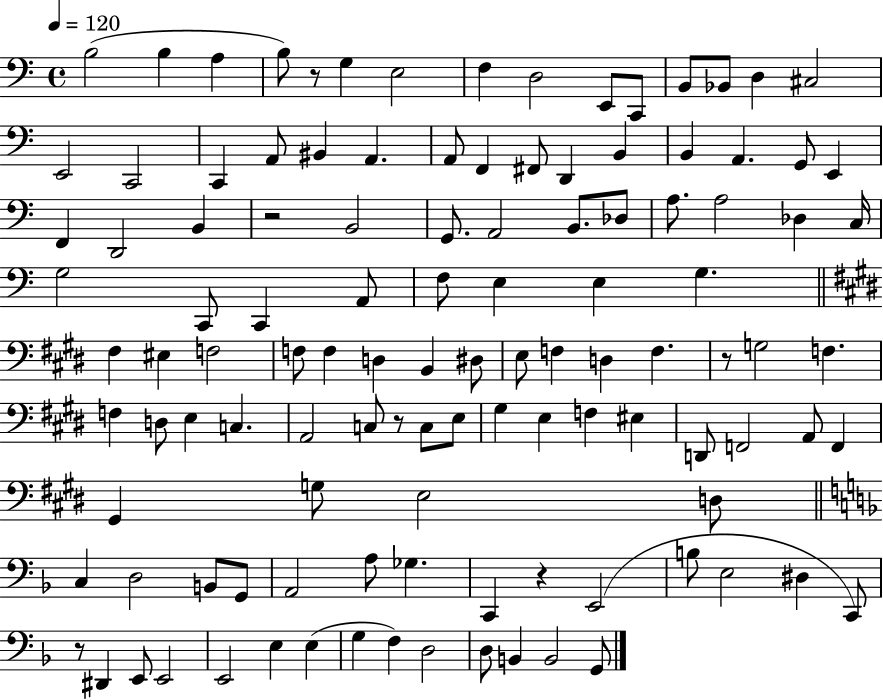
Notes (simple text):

B3/h B3/q A3/q B3/e R/e G3/q E3/h F3/q D3/h E2/e C2/e B2/e Bb2/e D3/q C#3/h E2/h C2/h C2/q A2/e B#2/q A2/q. A2/e F2/q F#2/e D2/q B2/q B2/q A2/q. G2/e E2/q F2/q D2/h B2/q R/h B2/h G2/e. A2/h B2/e. Db3/e A3/e. A3/h Db3/q C3/s G3/h C2/e C2/q A2/e F3/e E3/q E3/q G3/q. F#3/q E#3/q F3/h F3/e F3/q D3/q B2/q D#3/e E3/e F3/q D3/q F3/q. R/e G3/h F3/q. F3/q D3/e E3/q C3/q. A2/h C3/e R/e C3/e E3/e G#3/q E3/q F3/q E#3/q D2/e F2/h A2/e F2/q G#2/q G3/e E3/h D3/e C3/q D3/h B2/e G2/e A2/h A3/e Gb3/q. C2/q R/q E2/h B3/e E3/h D#3/q C2/e R/e D#2/q E2/e E2/h E2/h E3/q E3/q G3/q F3/q D3/h D3/e B2/q B2/h G2/e